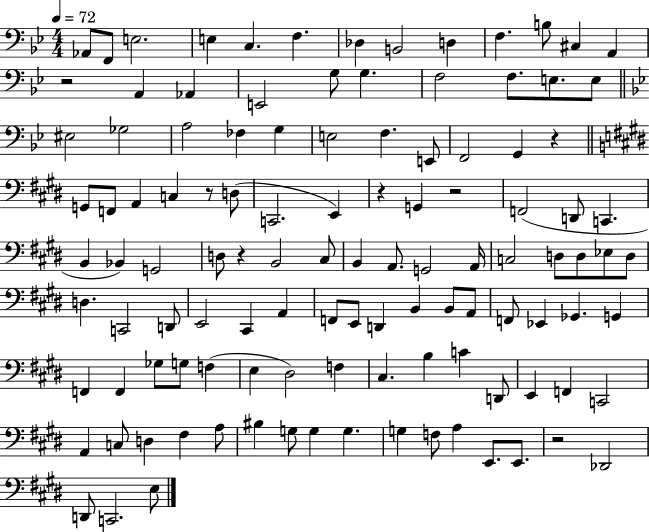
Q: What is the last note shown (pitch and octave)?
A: E3